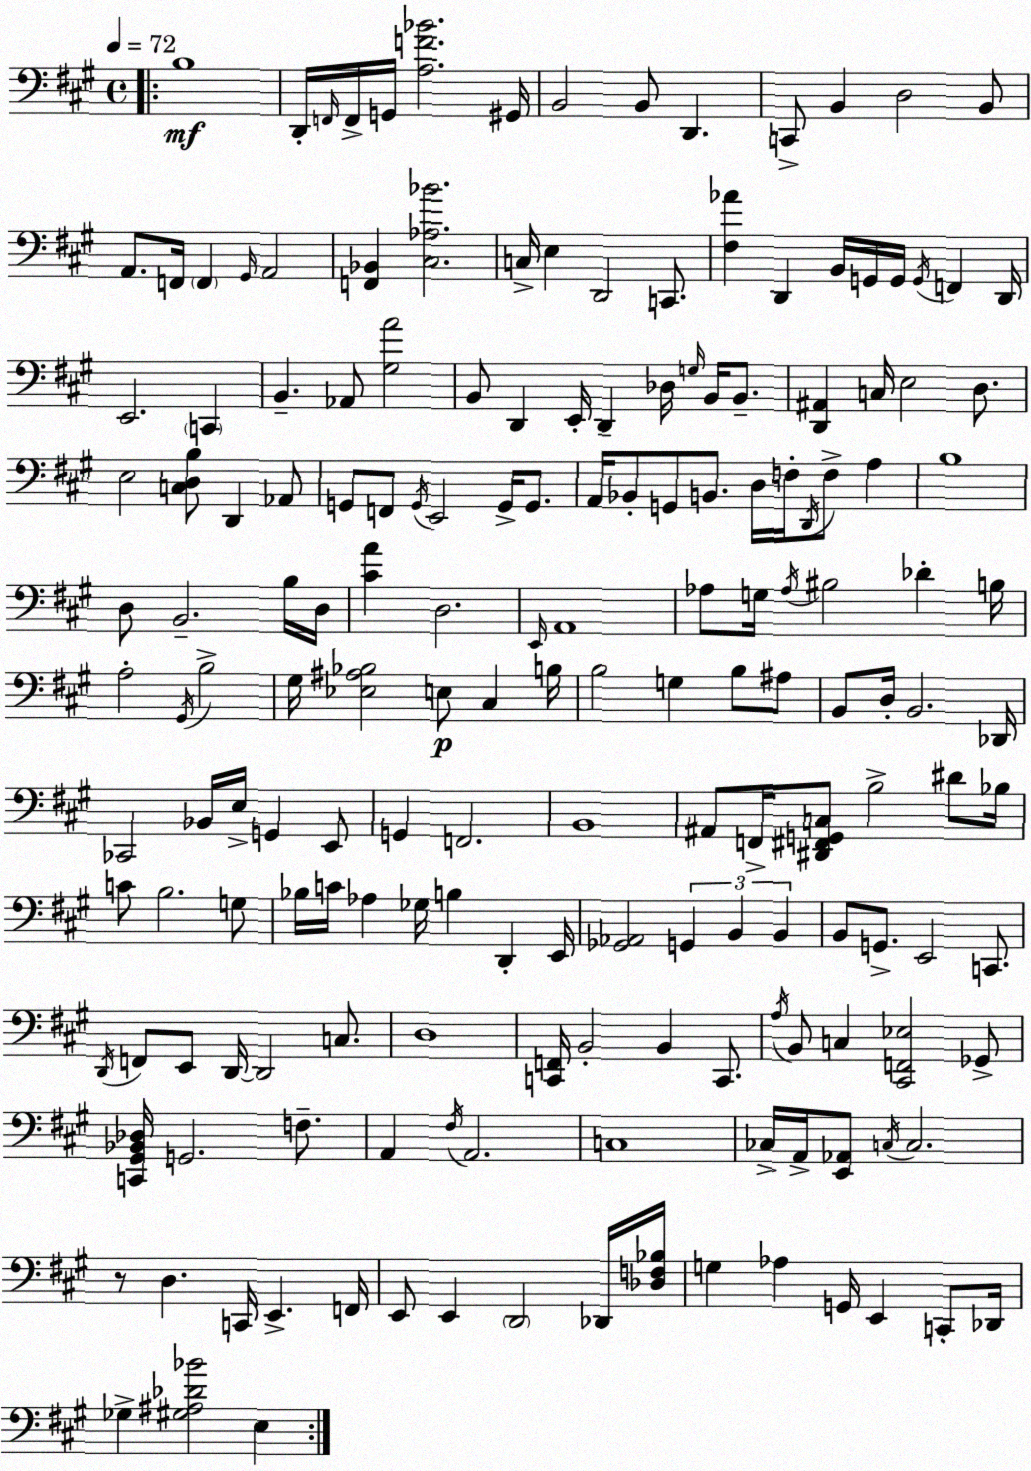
X:1
T:
M:C
L:1/8
Q:1/4=72
K:A clef=bass
|: !mf!B,8 | .D,,/2 {=F,,/2} !accent!=F,,/2 =G,,/2 [A,=F_B]6 ^G,,/2 | B,,4 B,, D,,3 | !accent!=C,, B,,2 D,4 B,, |
A,,3/2 =F,,/2 =F,,2 {G,,/2} A,,4 | [=F,,_B,,]2 [C,_A,_B]6 | !accent!=C,/2 E,2 D,,4 =C,,3/2 | [F,_A]2 D,,2 B,,/2 =G,,/2 =G,,/2 {/=G,,/2} =F,,2 D,,/2 |
E,,6 =C,,2 | !tenuto!B,,3 _A,, [G,=A]4 | B,, D,,2 .E,,/2 !tenuto!D,,2 _D,/2 {=G,/2} B,,/2 !tenuto!B,,3/2 | [D,,^A,,]2 =C,/2 E,4 D,3/2 |
E,4 [=C,D,B,] D,,2 _A,, | =G,, =F,, {/=G,,/2} E,,4 !accent!=G,,/2 =G,,3/2 | A,,/2 ._B,, =G,, =B,,3/2 D,/2 .=F,/2 {/D,,/2} !accent!=F, A,2 | B,8 |
D, !tenuto!B,,6 B,/2 D,/2 | [CA]2 D,6 | {E,,/2} A,,8 | _A, =G,/2 {/_A,/2} ^B,4 ._D2 =B,/2 |
.A,4 {/G,,/2} !accent!B,4 | G,/2 [_E,^A,_B,]4 !p!=E, C,2 =B,/2 | B,4 =G,2 B, ^A, | B,, .D,/2 B,,6 _D,,/2 |
_C,,4 _B,,/2 !accent!E,/2 =G,,2 E,, | =G,,2 =F,,6 | B,,8 | ^A,, !accent!=F,,/2 [^D,,^F,,=G,,=C,] !accent!B,4 ^D _B,/2 |
=C B,6 =G, | _B,/2 =C/2 _A,2 _G,/2 =B,2 .D,,2 E,,/2 | [_G,,_A,,]4 (3=G,,2 B,,2 B,,2 | B,, !accent!=G,,3/2 E,,4 =C,,3/2 |
{/D,,/2} =F,, E,, D,,/2- D,,4 =C,3/2 | D,8 | [=C,,=F,,]/2 .B,,4 B,,2 =C,,3/2 | {/A,/2} B,, =C,2 [^C,,=F,,_E,]4 !accent!_G,, |
[=C,,G,,_B,,_D,]/2 =G,,6 !tenuto!=F,3/2 | A,,2 {/F,/2} A,,6 | =C,8 | !accent!_C,/2 !accent!A,,/2 [E,,_A,,] {/=C,/2} =C,6 |
z D,3 =C,,/2 !accent!E,,3 =F,,/2 | E,, E,,2 D,,4 _D,,/2 [_D,=F,_B,]/2 | =G,2 _A,2 =G,,/2 E,,2 .=C,, _D,,/2 | !accent!_G,2 [^G,^A,_D_B]4 E,2 :|